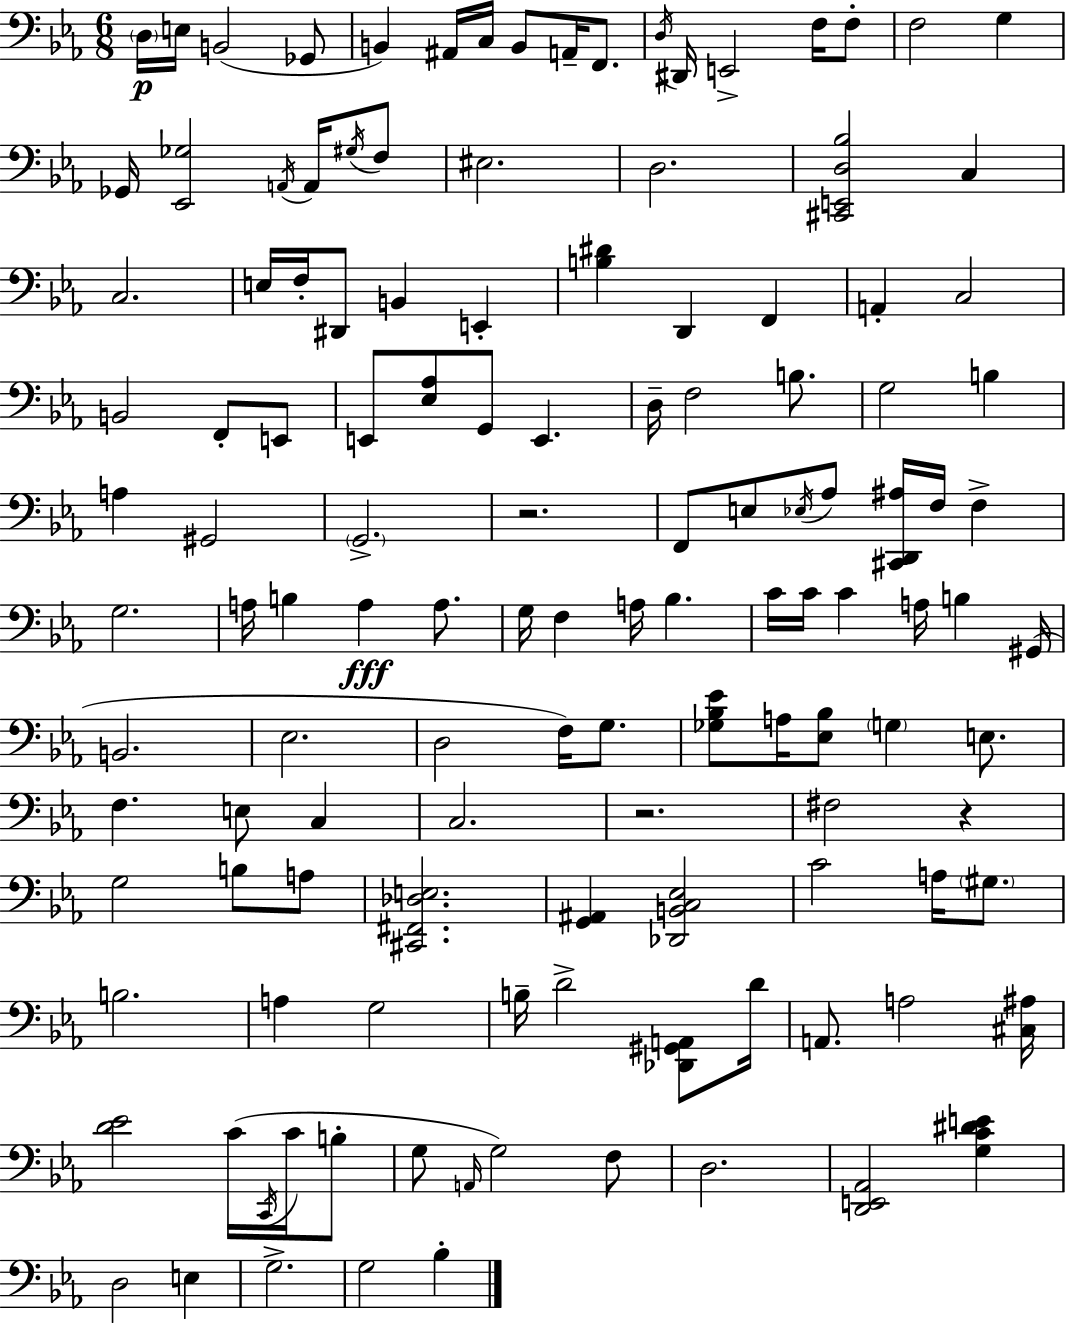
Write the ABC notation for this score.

X:1
T:
M:6/8
L:1/8
K:Eb clef=bass
!p!D,/2 =E,/2 (=B,,4 _G,, | =B,,2) ^A,,/2 C,/2 =B,, !tenuto!=A,,/2 F,,3/2 | {/D,/2} ^D,,/2 !accent!=E,,4 F,/2 .F, | F,4 G,2 |
_G,,/2 [E,,_G,]4 {/=A,,/2} =A,,/2 {/^G,/2} F, | ^E,6 | D,6 | [^C,,=E,,D,B,]4 =C,2 |
C,6 | =E,/2 .F,/2 ^D,, =B,,2 .=E,,2 | [=B,^D]2 =D,,2 F,,2 | .=A,,2 C,4 |
=B,,4 .F,, =E,, | =E,, [_E,A,] G,, =E,,3 | !tenuto!D,/2 F,4 =B,3/2 | G,4 =B,2 |
=A,2 ^G,,4 | !accent!G,,6 | z6 | F,, =E, {/_E,/2} A, [^C,,D,,^A,]/2 F,/2 !accent!F,2 |
G,6 | =A,/2 =B,2 !fff!=A,2 =A,3/2 | G,/2 F,2 =A,/2 B,3 | C/2 C/2 C2 =A,/2 =B,2 (^G,,/2 |
=B,,6 | E,6 | D,4 F,/2) G,3/2 | [_G,B,E] =A,/2 [E,B,] =G,2 =E,3/2 |
F,3 =E, C,2 | C,6 | z6 | ^F,4 z2 |
G,4 =B, =A, | [^C,,^F,,_D,=E,]6 | [G,,^A,,]2 [_D,,=B,,C,E,]4 | C4 =A,/2 ^G,3/2 |
=B,6 | =A,2 G,4 | !tenuto!=B,/2 !accent!D4 [_D,,^G,,=A,,] =D/2 | =A,,3/2 =A,4 [^C,^A,]/2 |
[DE]4 (C/2 {/C,,/2} C/2 .=B, | G, {=A,,/2} G,4) F, | D,6 | [D,,=E,,A,,]4 [G,C^D=E]2 |
D,4 =E,2 | !accent!G,6 | G,4 .B,2 |]